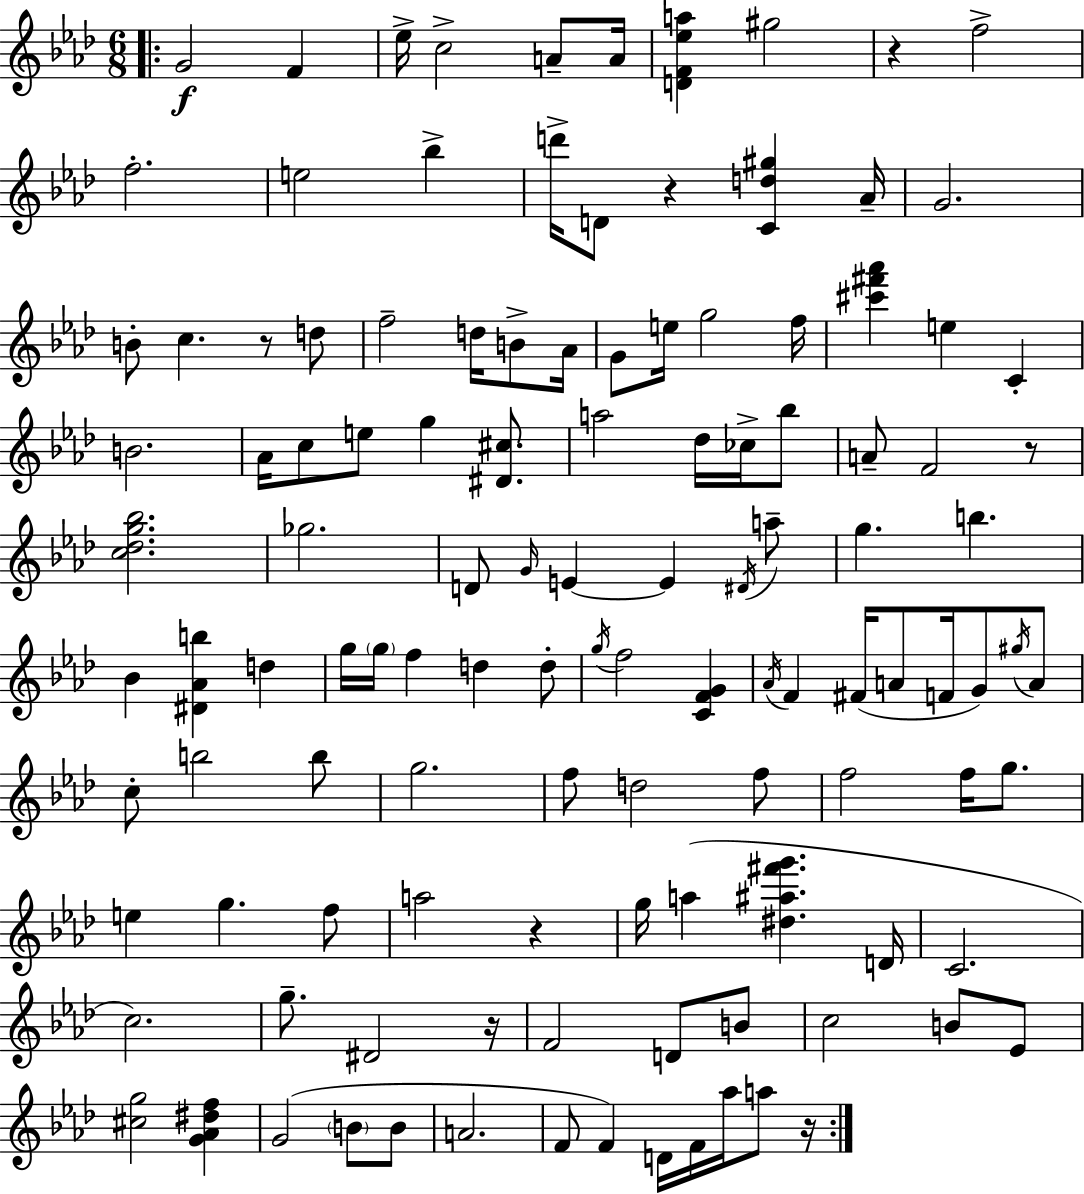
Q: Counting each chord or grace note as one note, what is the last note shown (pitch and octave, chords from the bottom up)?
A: A5